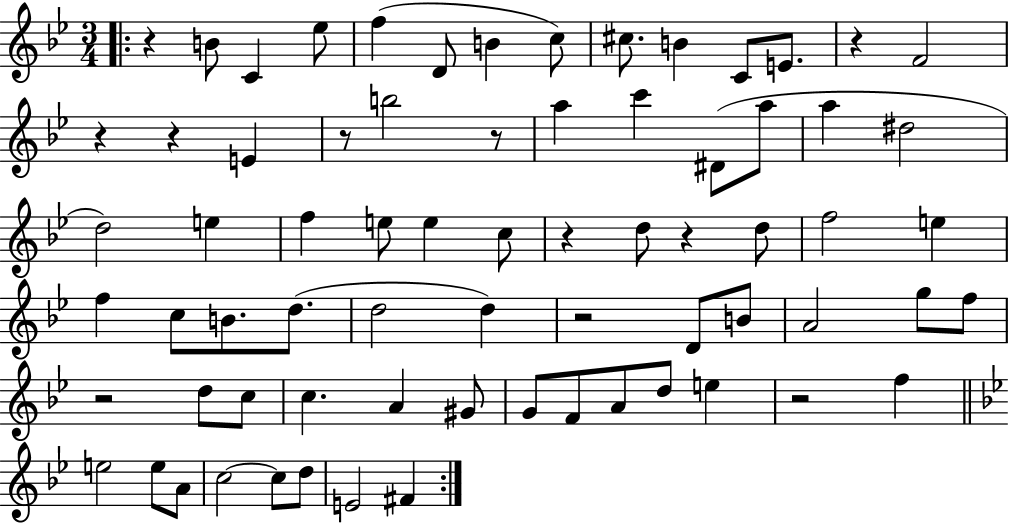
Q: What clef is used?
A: treble